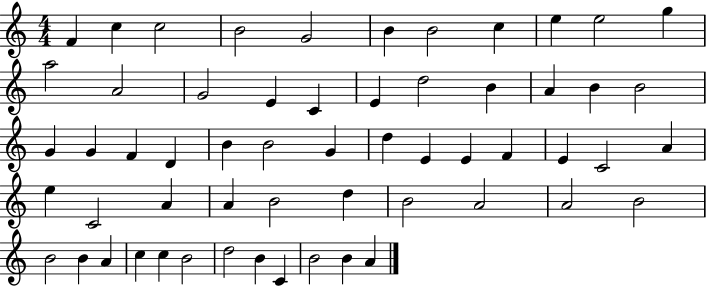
{
  \clef treble
  \numericTimeSignature
  \time 4/4
  \key c \major
  f'4 c''4 c''2 | b'2 g'2 | b'4 b'2 c''4 | e''4 e''2 g''4 | \break a''2 a'2 | g'2 e'4 c'4 | e'4 d''2 b'4 | a'4 b'4 b'2 | \break g'4 g'4 f'4 d'4 | b'4 b'2 g'4 | d''4 e'4 e'4 f'4 | e'4 c'2 a'4 | \break e''4 c'2 a'4 | a'4 b'2 d''4 | b'2 a'2 | a'2 b'2 | \break b'2 b'4 a'4 | c''4 c''4 b'2 | d''2 b'4 c'4 | b'2 b'4 a'4 | \break \bar "|."
}